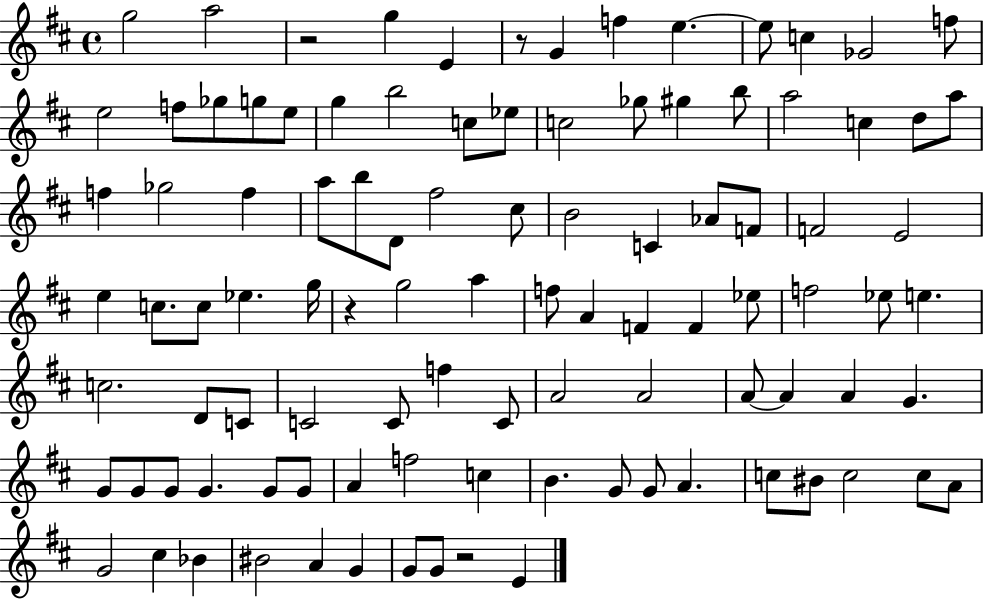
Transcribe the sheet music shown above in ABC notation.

X:1
T:
M:C
L:1/8
K:D
g4 a4 | z4 g2 E2 | z G2 =f2 e3- | e =c2 _G4 =f |
e4 =f _g =g e | g2 b4 =c _e | =c4 _g ^g2 b | a4 =c2 d a |
=f2 _g4 =f2 | a b D f4 c | B4 =C2 _A =F | =F4 E4 |
e2 =c3/2 =c _e3 g/2 | z2 g4 a2 | =f A2 =F2 =F2 _e | =f4 _e =e3 |
=c6 D =C | =C4 =C =f2 =C | A4 A4 | A- A2 A2 G3 |
G G G G3 G G | A2 =f4 =c2 | B3 G G A3 | =c ^B =c4 =c A |
G4 c2 _B2 | ^B4 A2 G2 | G G z4 E2 |]